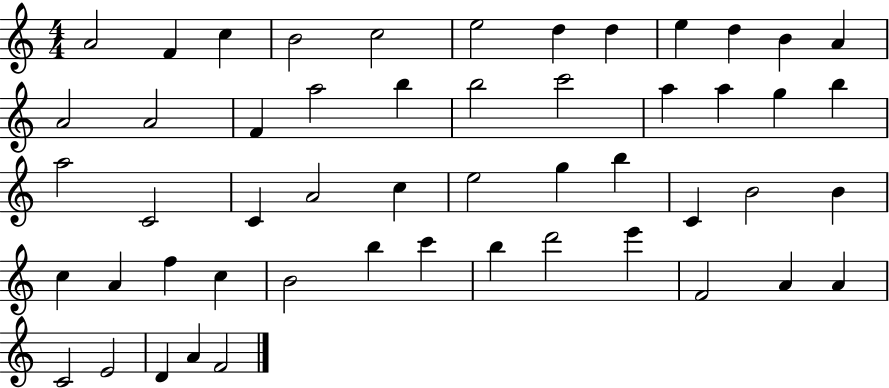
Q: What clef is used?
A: treble